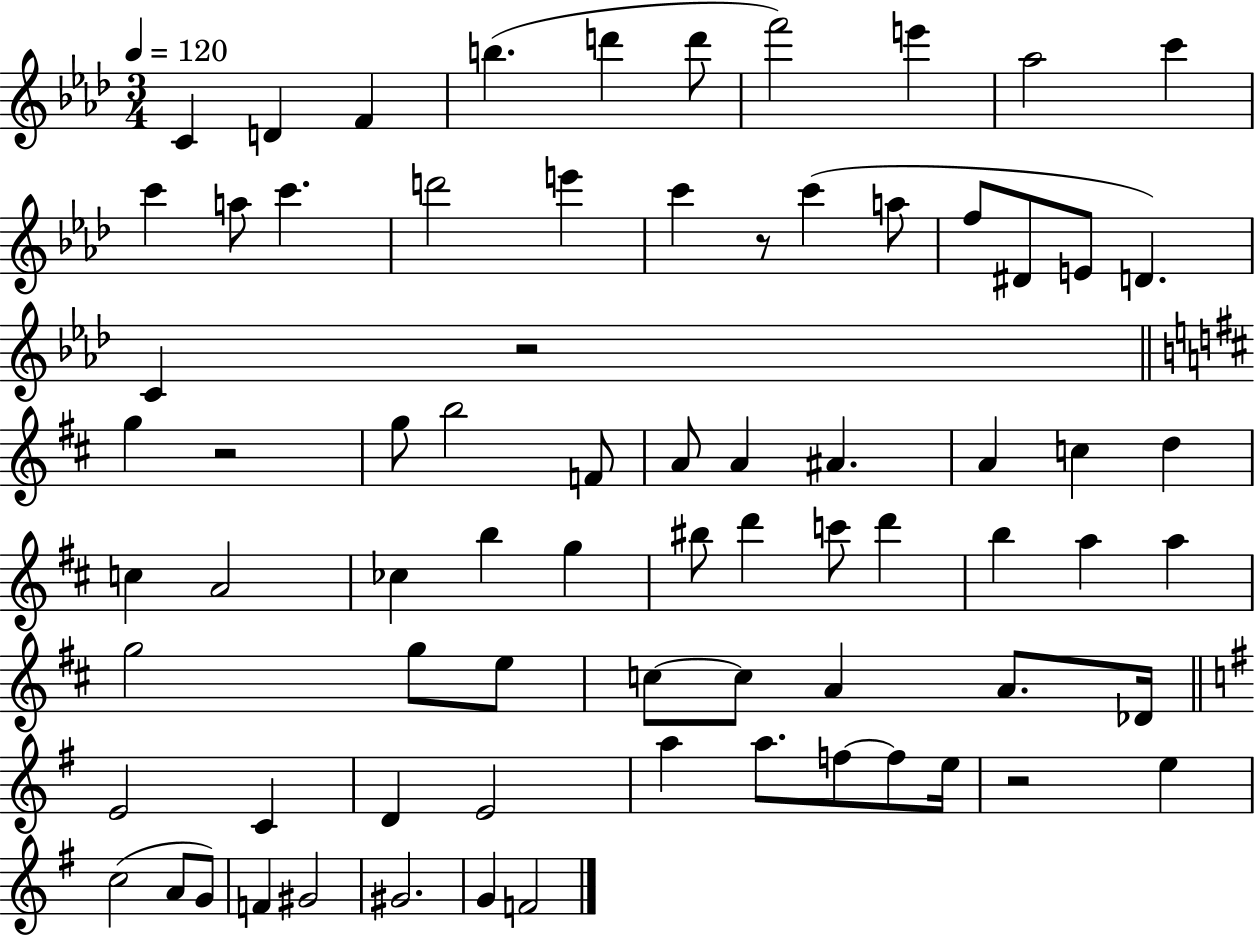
X:1
T:
M:3/4
L:1/8
Q:1/4=120
K:Ab
C2 =D2 F2 | (=b3 =d'2 =d' | f'4) =e'2 | a4 c'2 |
c'2 =a c'3 | =d'4 =e'2 | c'2 z (c'2 =a | f ^D =E =D3) |
C2 z4 ||
K:D
g2 z4 | g b4 =F | A A2 ^A3 | A2 =c2 d2 |
=c2 A4 | _c2 b2 g2 | ^b d'2 =c' d'2 | b2 a2 a2 |
g4 g e | =c- =c A2 A3/2 _D/2 ||
K:Em
E4 C2 | D2 E4 | a2 a3/2 =f- =f e/2 | z4 e2 |
(c4 A G) | =F2 ^G4 | ^G6 | G2 =F4 |]